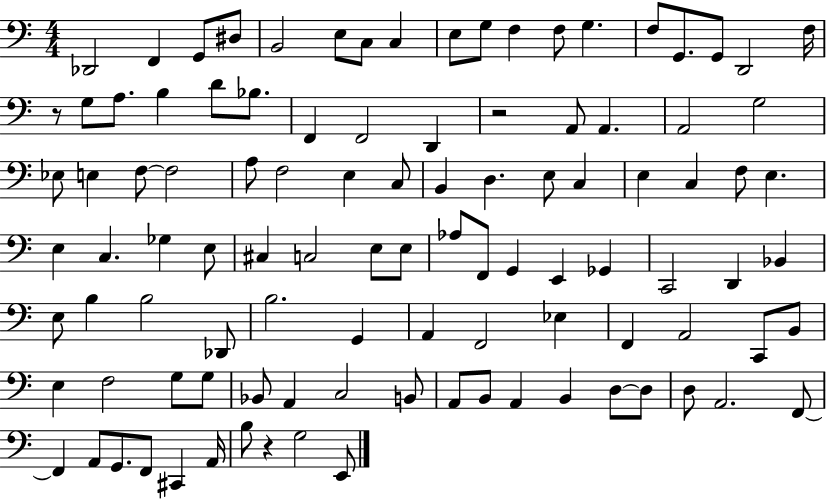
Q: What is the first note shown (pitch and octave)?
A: Db2